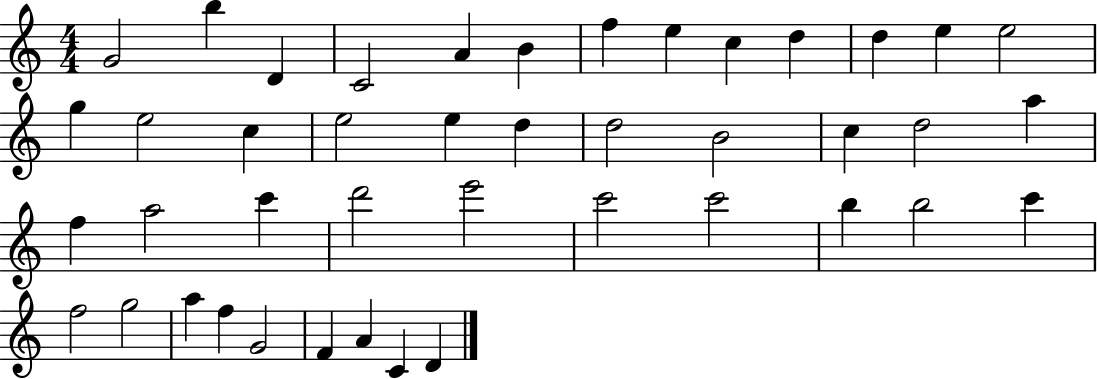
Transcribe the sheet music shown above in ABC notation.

X:1
T:
M:4/4
L:1/8
K:C
G4 b2 D2 | C4 A2 B2 | f2 e2 c2 d2 | d2 e2 e4 |
g2 e4 c2 | e4 e2 d2 | d4 B4 | c2 d4 a2 |
f2 a4 c'2 | d'4 e'4 | c'4 c'4 | b2 b4 c'2 |
f4 g4 | a2 f2 G4 | F2 A2 C2 D2 |]